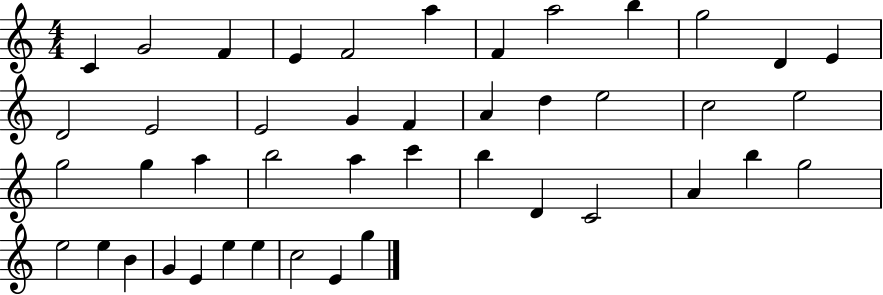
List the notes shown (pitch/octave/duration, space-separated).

C4/q G4/h F4/q E4/q F4/h A5/q F4/q A5/h B5/q G5/h D4/q E4/q D4/h E4/h E4/h G4/q F4/q A4/q D5/q E5/h C5/h E5/h G5/h G5/q A5/q B5/h A5/q C6/q B5/q D4/q C4/h A4/q B5/q G5/h E5/h E5/q B4/q G4/q E4/q E5/q E5/q C5/h E4/q G5/q